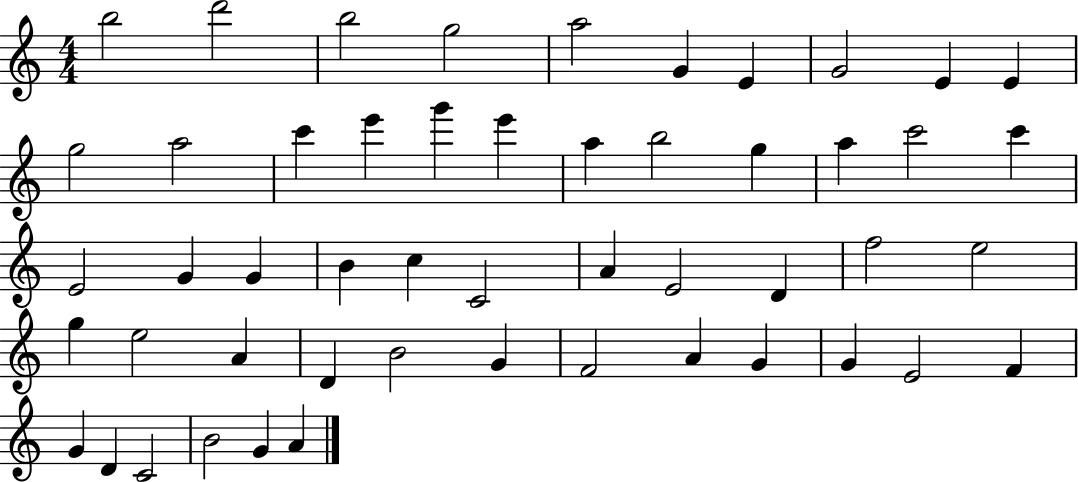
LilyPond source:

{
  \clef treble
  \numericTimeSignature
  \time 4/4
  \key c \major
  b''2 d'''2 | b''2 g''2 | a''2 g'4 e'4 | g'2 e'4 e'4 | \break g''2 a''2 | c'''4 e'''4 g'''4 e'''4 | a''4 b''2 g''4 | a''4 c'''2 c'''4 | \break e'2 g'4 g'4 | b'4 c''4 c'2 | a'4 e'2 d'4 | f''2 e''2 | \break g''4 e''2 a'4 | d'4 b'2 g'4 | f'2 a'4 g'4 | g'4 e'2 f'4 | \break g'4 d'4 c'2 | b'2 g'4 a'4 | \bar "|."
}